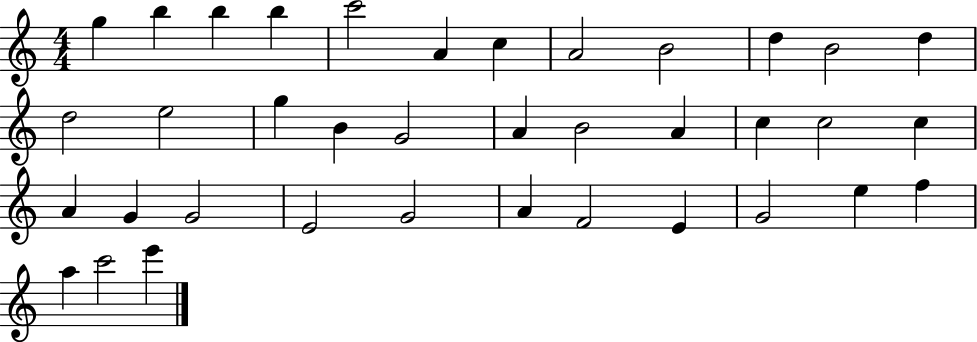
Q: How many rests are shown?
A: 0